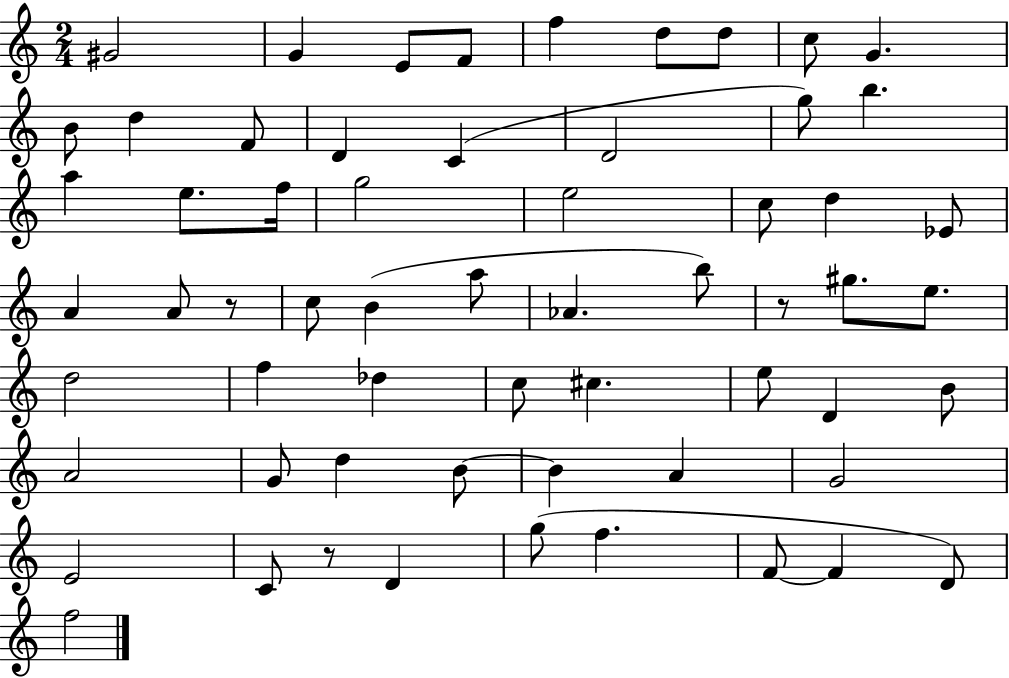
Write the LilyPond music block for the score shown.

{
  \clef treble
  \numericTimeSignature
  \time 2/4
  \key c \major
  gis'2 | g'4 e'8 f'8 | f''4 d''8 d''8 | c''8 g'4. | \break b'8 d''4 f'8 | d'4 c'4( | d'2 | g''8) b''4. | \break a''4 e''8. f''16 | g''2 | e''2 | c''8 d''4 ees'8 | \break a'4 a'8 r8 | c''8 b'4( a''8 | aes'4. b''8) | r8 gis''8. e''8. | \break d''2 | f''4 des''4 | c''8 cis''4. | e''8 d'4 b'8 | \break a'2 | g'8 d''4 b'8~ | b'4 a'4 | g'2 | \break e'2 | c'8 r8 d'4 | g''8( f''4. | f'8~ f'4 d'8) | \break f''2 | \bar "|."
}